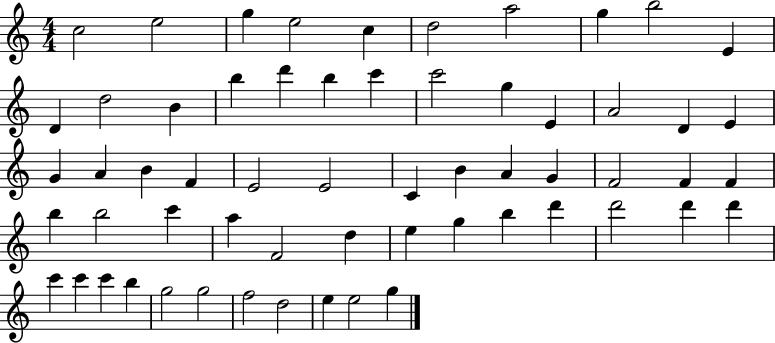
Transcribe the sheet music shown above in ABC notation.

X:1
T:
M:4/4
L:1/8
K:C
c4 e4 | g2 e4 c2 | d4 a4 | g2 b4 E2 |
D2 d4 B2 | b2 d'2 b2 c'2 | c'4 g2 E2 | A4 D2 E2 |
G2 A2 B2 F2 | E4 E4 | C2 B2 A2 G2 | F4 F2 F2 |
b2 b4 c'2 | a2 F4 d2 | e2 g2 b2 d'2 | d'4 d'2 d'2 |
c'2 c'2 c'2 b2 | g4 g4 | f4 d4 | e2 e4 g2 |]